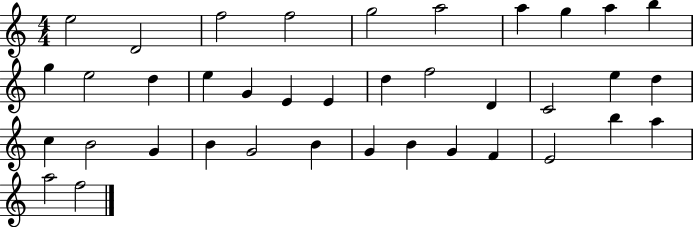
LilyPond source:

{
  \clef treble
  \numericTimeSignature
  \time 4/4
  \key c \major
  e''2 d'2 | f''2 f''2 | g''2 a''2 | a''4 g''4 a''4 b''4 | \break g''4 e''2 d''4 | e''4 g'4 e'4 e'4 | d''4 f''2 d'4 | c'2 e''4 d''4 | \break c''4 b'2 g'4 | b'4 g'2 b'4 | g'4 b'4 g'4 f'4 | e'2 b''4 a''4 | \break a''2 f''2 | \bar "|."
}